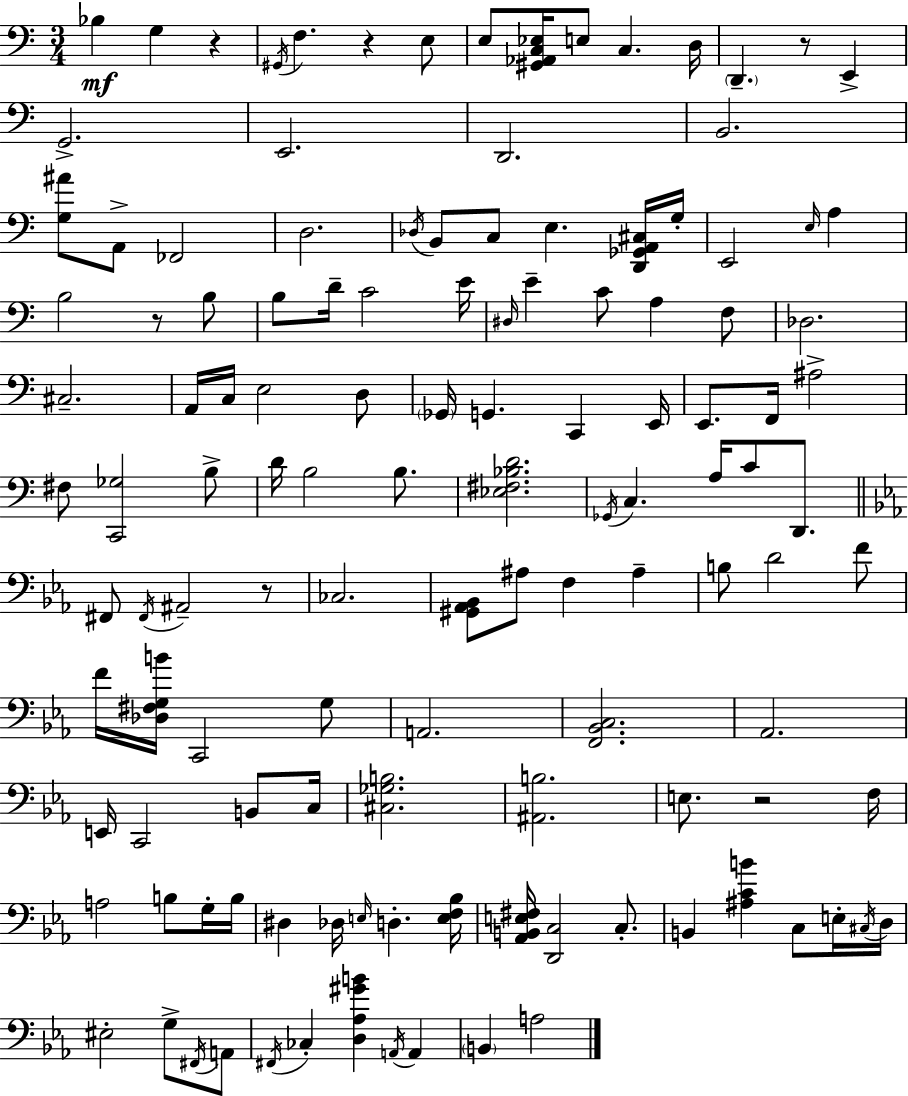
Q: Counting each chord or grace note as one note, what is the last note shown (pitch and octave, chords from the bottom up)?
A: A3